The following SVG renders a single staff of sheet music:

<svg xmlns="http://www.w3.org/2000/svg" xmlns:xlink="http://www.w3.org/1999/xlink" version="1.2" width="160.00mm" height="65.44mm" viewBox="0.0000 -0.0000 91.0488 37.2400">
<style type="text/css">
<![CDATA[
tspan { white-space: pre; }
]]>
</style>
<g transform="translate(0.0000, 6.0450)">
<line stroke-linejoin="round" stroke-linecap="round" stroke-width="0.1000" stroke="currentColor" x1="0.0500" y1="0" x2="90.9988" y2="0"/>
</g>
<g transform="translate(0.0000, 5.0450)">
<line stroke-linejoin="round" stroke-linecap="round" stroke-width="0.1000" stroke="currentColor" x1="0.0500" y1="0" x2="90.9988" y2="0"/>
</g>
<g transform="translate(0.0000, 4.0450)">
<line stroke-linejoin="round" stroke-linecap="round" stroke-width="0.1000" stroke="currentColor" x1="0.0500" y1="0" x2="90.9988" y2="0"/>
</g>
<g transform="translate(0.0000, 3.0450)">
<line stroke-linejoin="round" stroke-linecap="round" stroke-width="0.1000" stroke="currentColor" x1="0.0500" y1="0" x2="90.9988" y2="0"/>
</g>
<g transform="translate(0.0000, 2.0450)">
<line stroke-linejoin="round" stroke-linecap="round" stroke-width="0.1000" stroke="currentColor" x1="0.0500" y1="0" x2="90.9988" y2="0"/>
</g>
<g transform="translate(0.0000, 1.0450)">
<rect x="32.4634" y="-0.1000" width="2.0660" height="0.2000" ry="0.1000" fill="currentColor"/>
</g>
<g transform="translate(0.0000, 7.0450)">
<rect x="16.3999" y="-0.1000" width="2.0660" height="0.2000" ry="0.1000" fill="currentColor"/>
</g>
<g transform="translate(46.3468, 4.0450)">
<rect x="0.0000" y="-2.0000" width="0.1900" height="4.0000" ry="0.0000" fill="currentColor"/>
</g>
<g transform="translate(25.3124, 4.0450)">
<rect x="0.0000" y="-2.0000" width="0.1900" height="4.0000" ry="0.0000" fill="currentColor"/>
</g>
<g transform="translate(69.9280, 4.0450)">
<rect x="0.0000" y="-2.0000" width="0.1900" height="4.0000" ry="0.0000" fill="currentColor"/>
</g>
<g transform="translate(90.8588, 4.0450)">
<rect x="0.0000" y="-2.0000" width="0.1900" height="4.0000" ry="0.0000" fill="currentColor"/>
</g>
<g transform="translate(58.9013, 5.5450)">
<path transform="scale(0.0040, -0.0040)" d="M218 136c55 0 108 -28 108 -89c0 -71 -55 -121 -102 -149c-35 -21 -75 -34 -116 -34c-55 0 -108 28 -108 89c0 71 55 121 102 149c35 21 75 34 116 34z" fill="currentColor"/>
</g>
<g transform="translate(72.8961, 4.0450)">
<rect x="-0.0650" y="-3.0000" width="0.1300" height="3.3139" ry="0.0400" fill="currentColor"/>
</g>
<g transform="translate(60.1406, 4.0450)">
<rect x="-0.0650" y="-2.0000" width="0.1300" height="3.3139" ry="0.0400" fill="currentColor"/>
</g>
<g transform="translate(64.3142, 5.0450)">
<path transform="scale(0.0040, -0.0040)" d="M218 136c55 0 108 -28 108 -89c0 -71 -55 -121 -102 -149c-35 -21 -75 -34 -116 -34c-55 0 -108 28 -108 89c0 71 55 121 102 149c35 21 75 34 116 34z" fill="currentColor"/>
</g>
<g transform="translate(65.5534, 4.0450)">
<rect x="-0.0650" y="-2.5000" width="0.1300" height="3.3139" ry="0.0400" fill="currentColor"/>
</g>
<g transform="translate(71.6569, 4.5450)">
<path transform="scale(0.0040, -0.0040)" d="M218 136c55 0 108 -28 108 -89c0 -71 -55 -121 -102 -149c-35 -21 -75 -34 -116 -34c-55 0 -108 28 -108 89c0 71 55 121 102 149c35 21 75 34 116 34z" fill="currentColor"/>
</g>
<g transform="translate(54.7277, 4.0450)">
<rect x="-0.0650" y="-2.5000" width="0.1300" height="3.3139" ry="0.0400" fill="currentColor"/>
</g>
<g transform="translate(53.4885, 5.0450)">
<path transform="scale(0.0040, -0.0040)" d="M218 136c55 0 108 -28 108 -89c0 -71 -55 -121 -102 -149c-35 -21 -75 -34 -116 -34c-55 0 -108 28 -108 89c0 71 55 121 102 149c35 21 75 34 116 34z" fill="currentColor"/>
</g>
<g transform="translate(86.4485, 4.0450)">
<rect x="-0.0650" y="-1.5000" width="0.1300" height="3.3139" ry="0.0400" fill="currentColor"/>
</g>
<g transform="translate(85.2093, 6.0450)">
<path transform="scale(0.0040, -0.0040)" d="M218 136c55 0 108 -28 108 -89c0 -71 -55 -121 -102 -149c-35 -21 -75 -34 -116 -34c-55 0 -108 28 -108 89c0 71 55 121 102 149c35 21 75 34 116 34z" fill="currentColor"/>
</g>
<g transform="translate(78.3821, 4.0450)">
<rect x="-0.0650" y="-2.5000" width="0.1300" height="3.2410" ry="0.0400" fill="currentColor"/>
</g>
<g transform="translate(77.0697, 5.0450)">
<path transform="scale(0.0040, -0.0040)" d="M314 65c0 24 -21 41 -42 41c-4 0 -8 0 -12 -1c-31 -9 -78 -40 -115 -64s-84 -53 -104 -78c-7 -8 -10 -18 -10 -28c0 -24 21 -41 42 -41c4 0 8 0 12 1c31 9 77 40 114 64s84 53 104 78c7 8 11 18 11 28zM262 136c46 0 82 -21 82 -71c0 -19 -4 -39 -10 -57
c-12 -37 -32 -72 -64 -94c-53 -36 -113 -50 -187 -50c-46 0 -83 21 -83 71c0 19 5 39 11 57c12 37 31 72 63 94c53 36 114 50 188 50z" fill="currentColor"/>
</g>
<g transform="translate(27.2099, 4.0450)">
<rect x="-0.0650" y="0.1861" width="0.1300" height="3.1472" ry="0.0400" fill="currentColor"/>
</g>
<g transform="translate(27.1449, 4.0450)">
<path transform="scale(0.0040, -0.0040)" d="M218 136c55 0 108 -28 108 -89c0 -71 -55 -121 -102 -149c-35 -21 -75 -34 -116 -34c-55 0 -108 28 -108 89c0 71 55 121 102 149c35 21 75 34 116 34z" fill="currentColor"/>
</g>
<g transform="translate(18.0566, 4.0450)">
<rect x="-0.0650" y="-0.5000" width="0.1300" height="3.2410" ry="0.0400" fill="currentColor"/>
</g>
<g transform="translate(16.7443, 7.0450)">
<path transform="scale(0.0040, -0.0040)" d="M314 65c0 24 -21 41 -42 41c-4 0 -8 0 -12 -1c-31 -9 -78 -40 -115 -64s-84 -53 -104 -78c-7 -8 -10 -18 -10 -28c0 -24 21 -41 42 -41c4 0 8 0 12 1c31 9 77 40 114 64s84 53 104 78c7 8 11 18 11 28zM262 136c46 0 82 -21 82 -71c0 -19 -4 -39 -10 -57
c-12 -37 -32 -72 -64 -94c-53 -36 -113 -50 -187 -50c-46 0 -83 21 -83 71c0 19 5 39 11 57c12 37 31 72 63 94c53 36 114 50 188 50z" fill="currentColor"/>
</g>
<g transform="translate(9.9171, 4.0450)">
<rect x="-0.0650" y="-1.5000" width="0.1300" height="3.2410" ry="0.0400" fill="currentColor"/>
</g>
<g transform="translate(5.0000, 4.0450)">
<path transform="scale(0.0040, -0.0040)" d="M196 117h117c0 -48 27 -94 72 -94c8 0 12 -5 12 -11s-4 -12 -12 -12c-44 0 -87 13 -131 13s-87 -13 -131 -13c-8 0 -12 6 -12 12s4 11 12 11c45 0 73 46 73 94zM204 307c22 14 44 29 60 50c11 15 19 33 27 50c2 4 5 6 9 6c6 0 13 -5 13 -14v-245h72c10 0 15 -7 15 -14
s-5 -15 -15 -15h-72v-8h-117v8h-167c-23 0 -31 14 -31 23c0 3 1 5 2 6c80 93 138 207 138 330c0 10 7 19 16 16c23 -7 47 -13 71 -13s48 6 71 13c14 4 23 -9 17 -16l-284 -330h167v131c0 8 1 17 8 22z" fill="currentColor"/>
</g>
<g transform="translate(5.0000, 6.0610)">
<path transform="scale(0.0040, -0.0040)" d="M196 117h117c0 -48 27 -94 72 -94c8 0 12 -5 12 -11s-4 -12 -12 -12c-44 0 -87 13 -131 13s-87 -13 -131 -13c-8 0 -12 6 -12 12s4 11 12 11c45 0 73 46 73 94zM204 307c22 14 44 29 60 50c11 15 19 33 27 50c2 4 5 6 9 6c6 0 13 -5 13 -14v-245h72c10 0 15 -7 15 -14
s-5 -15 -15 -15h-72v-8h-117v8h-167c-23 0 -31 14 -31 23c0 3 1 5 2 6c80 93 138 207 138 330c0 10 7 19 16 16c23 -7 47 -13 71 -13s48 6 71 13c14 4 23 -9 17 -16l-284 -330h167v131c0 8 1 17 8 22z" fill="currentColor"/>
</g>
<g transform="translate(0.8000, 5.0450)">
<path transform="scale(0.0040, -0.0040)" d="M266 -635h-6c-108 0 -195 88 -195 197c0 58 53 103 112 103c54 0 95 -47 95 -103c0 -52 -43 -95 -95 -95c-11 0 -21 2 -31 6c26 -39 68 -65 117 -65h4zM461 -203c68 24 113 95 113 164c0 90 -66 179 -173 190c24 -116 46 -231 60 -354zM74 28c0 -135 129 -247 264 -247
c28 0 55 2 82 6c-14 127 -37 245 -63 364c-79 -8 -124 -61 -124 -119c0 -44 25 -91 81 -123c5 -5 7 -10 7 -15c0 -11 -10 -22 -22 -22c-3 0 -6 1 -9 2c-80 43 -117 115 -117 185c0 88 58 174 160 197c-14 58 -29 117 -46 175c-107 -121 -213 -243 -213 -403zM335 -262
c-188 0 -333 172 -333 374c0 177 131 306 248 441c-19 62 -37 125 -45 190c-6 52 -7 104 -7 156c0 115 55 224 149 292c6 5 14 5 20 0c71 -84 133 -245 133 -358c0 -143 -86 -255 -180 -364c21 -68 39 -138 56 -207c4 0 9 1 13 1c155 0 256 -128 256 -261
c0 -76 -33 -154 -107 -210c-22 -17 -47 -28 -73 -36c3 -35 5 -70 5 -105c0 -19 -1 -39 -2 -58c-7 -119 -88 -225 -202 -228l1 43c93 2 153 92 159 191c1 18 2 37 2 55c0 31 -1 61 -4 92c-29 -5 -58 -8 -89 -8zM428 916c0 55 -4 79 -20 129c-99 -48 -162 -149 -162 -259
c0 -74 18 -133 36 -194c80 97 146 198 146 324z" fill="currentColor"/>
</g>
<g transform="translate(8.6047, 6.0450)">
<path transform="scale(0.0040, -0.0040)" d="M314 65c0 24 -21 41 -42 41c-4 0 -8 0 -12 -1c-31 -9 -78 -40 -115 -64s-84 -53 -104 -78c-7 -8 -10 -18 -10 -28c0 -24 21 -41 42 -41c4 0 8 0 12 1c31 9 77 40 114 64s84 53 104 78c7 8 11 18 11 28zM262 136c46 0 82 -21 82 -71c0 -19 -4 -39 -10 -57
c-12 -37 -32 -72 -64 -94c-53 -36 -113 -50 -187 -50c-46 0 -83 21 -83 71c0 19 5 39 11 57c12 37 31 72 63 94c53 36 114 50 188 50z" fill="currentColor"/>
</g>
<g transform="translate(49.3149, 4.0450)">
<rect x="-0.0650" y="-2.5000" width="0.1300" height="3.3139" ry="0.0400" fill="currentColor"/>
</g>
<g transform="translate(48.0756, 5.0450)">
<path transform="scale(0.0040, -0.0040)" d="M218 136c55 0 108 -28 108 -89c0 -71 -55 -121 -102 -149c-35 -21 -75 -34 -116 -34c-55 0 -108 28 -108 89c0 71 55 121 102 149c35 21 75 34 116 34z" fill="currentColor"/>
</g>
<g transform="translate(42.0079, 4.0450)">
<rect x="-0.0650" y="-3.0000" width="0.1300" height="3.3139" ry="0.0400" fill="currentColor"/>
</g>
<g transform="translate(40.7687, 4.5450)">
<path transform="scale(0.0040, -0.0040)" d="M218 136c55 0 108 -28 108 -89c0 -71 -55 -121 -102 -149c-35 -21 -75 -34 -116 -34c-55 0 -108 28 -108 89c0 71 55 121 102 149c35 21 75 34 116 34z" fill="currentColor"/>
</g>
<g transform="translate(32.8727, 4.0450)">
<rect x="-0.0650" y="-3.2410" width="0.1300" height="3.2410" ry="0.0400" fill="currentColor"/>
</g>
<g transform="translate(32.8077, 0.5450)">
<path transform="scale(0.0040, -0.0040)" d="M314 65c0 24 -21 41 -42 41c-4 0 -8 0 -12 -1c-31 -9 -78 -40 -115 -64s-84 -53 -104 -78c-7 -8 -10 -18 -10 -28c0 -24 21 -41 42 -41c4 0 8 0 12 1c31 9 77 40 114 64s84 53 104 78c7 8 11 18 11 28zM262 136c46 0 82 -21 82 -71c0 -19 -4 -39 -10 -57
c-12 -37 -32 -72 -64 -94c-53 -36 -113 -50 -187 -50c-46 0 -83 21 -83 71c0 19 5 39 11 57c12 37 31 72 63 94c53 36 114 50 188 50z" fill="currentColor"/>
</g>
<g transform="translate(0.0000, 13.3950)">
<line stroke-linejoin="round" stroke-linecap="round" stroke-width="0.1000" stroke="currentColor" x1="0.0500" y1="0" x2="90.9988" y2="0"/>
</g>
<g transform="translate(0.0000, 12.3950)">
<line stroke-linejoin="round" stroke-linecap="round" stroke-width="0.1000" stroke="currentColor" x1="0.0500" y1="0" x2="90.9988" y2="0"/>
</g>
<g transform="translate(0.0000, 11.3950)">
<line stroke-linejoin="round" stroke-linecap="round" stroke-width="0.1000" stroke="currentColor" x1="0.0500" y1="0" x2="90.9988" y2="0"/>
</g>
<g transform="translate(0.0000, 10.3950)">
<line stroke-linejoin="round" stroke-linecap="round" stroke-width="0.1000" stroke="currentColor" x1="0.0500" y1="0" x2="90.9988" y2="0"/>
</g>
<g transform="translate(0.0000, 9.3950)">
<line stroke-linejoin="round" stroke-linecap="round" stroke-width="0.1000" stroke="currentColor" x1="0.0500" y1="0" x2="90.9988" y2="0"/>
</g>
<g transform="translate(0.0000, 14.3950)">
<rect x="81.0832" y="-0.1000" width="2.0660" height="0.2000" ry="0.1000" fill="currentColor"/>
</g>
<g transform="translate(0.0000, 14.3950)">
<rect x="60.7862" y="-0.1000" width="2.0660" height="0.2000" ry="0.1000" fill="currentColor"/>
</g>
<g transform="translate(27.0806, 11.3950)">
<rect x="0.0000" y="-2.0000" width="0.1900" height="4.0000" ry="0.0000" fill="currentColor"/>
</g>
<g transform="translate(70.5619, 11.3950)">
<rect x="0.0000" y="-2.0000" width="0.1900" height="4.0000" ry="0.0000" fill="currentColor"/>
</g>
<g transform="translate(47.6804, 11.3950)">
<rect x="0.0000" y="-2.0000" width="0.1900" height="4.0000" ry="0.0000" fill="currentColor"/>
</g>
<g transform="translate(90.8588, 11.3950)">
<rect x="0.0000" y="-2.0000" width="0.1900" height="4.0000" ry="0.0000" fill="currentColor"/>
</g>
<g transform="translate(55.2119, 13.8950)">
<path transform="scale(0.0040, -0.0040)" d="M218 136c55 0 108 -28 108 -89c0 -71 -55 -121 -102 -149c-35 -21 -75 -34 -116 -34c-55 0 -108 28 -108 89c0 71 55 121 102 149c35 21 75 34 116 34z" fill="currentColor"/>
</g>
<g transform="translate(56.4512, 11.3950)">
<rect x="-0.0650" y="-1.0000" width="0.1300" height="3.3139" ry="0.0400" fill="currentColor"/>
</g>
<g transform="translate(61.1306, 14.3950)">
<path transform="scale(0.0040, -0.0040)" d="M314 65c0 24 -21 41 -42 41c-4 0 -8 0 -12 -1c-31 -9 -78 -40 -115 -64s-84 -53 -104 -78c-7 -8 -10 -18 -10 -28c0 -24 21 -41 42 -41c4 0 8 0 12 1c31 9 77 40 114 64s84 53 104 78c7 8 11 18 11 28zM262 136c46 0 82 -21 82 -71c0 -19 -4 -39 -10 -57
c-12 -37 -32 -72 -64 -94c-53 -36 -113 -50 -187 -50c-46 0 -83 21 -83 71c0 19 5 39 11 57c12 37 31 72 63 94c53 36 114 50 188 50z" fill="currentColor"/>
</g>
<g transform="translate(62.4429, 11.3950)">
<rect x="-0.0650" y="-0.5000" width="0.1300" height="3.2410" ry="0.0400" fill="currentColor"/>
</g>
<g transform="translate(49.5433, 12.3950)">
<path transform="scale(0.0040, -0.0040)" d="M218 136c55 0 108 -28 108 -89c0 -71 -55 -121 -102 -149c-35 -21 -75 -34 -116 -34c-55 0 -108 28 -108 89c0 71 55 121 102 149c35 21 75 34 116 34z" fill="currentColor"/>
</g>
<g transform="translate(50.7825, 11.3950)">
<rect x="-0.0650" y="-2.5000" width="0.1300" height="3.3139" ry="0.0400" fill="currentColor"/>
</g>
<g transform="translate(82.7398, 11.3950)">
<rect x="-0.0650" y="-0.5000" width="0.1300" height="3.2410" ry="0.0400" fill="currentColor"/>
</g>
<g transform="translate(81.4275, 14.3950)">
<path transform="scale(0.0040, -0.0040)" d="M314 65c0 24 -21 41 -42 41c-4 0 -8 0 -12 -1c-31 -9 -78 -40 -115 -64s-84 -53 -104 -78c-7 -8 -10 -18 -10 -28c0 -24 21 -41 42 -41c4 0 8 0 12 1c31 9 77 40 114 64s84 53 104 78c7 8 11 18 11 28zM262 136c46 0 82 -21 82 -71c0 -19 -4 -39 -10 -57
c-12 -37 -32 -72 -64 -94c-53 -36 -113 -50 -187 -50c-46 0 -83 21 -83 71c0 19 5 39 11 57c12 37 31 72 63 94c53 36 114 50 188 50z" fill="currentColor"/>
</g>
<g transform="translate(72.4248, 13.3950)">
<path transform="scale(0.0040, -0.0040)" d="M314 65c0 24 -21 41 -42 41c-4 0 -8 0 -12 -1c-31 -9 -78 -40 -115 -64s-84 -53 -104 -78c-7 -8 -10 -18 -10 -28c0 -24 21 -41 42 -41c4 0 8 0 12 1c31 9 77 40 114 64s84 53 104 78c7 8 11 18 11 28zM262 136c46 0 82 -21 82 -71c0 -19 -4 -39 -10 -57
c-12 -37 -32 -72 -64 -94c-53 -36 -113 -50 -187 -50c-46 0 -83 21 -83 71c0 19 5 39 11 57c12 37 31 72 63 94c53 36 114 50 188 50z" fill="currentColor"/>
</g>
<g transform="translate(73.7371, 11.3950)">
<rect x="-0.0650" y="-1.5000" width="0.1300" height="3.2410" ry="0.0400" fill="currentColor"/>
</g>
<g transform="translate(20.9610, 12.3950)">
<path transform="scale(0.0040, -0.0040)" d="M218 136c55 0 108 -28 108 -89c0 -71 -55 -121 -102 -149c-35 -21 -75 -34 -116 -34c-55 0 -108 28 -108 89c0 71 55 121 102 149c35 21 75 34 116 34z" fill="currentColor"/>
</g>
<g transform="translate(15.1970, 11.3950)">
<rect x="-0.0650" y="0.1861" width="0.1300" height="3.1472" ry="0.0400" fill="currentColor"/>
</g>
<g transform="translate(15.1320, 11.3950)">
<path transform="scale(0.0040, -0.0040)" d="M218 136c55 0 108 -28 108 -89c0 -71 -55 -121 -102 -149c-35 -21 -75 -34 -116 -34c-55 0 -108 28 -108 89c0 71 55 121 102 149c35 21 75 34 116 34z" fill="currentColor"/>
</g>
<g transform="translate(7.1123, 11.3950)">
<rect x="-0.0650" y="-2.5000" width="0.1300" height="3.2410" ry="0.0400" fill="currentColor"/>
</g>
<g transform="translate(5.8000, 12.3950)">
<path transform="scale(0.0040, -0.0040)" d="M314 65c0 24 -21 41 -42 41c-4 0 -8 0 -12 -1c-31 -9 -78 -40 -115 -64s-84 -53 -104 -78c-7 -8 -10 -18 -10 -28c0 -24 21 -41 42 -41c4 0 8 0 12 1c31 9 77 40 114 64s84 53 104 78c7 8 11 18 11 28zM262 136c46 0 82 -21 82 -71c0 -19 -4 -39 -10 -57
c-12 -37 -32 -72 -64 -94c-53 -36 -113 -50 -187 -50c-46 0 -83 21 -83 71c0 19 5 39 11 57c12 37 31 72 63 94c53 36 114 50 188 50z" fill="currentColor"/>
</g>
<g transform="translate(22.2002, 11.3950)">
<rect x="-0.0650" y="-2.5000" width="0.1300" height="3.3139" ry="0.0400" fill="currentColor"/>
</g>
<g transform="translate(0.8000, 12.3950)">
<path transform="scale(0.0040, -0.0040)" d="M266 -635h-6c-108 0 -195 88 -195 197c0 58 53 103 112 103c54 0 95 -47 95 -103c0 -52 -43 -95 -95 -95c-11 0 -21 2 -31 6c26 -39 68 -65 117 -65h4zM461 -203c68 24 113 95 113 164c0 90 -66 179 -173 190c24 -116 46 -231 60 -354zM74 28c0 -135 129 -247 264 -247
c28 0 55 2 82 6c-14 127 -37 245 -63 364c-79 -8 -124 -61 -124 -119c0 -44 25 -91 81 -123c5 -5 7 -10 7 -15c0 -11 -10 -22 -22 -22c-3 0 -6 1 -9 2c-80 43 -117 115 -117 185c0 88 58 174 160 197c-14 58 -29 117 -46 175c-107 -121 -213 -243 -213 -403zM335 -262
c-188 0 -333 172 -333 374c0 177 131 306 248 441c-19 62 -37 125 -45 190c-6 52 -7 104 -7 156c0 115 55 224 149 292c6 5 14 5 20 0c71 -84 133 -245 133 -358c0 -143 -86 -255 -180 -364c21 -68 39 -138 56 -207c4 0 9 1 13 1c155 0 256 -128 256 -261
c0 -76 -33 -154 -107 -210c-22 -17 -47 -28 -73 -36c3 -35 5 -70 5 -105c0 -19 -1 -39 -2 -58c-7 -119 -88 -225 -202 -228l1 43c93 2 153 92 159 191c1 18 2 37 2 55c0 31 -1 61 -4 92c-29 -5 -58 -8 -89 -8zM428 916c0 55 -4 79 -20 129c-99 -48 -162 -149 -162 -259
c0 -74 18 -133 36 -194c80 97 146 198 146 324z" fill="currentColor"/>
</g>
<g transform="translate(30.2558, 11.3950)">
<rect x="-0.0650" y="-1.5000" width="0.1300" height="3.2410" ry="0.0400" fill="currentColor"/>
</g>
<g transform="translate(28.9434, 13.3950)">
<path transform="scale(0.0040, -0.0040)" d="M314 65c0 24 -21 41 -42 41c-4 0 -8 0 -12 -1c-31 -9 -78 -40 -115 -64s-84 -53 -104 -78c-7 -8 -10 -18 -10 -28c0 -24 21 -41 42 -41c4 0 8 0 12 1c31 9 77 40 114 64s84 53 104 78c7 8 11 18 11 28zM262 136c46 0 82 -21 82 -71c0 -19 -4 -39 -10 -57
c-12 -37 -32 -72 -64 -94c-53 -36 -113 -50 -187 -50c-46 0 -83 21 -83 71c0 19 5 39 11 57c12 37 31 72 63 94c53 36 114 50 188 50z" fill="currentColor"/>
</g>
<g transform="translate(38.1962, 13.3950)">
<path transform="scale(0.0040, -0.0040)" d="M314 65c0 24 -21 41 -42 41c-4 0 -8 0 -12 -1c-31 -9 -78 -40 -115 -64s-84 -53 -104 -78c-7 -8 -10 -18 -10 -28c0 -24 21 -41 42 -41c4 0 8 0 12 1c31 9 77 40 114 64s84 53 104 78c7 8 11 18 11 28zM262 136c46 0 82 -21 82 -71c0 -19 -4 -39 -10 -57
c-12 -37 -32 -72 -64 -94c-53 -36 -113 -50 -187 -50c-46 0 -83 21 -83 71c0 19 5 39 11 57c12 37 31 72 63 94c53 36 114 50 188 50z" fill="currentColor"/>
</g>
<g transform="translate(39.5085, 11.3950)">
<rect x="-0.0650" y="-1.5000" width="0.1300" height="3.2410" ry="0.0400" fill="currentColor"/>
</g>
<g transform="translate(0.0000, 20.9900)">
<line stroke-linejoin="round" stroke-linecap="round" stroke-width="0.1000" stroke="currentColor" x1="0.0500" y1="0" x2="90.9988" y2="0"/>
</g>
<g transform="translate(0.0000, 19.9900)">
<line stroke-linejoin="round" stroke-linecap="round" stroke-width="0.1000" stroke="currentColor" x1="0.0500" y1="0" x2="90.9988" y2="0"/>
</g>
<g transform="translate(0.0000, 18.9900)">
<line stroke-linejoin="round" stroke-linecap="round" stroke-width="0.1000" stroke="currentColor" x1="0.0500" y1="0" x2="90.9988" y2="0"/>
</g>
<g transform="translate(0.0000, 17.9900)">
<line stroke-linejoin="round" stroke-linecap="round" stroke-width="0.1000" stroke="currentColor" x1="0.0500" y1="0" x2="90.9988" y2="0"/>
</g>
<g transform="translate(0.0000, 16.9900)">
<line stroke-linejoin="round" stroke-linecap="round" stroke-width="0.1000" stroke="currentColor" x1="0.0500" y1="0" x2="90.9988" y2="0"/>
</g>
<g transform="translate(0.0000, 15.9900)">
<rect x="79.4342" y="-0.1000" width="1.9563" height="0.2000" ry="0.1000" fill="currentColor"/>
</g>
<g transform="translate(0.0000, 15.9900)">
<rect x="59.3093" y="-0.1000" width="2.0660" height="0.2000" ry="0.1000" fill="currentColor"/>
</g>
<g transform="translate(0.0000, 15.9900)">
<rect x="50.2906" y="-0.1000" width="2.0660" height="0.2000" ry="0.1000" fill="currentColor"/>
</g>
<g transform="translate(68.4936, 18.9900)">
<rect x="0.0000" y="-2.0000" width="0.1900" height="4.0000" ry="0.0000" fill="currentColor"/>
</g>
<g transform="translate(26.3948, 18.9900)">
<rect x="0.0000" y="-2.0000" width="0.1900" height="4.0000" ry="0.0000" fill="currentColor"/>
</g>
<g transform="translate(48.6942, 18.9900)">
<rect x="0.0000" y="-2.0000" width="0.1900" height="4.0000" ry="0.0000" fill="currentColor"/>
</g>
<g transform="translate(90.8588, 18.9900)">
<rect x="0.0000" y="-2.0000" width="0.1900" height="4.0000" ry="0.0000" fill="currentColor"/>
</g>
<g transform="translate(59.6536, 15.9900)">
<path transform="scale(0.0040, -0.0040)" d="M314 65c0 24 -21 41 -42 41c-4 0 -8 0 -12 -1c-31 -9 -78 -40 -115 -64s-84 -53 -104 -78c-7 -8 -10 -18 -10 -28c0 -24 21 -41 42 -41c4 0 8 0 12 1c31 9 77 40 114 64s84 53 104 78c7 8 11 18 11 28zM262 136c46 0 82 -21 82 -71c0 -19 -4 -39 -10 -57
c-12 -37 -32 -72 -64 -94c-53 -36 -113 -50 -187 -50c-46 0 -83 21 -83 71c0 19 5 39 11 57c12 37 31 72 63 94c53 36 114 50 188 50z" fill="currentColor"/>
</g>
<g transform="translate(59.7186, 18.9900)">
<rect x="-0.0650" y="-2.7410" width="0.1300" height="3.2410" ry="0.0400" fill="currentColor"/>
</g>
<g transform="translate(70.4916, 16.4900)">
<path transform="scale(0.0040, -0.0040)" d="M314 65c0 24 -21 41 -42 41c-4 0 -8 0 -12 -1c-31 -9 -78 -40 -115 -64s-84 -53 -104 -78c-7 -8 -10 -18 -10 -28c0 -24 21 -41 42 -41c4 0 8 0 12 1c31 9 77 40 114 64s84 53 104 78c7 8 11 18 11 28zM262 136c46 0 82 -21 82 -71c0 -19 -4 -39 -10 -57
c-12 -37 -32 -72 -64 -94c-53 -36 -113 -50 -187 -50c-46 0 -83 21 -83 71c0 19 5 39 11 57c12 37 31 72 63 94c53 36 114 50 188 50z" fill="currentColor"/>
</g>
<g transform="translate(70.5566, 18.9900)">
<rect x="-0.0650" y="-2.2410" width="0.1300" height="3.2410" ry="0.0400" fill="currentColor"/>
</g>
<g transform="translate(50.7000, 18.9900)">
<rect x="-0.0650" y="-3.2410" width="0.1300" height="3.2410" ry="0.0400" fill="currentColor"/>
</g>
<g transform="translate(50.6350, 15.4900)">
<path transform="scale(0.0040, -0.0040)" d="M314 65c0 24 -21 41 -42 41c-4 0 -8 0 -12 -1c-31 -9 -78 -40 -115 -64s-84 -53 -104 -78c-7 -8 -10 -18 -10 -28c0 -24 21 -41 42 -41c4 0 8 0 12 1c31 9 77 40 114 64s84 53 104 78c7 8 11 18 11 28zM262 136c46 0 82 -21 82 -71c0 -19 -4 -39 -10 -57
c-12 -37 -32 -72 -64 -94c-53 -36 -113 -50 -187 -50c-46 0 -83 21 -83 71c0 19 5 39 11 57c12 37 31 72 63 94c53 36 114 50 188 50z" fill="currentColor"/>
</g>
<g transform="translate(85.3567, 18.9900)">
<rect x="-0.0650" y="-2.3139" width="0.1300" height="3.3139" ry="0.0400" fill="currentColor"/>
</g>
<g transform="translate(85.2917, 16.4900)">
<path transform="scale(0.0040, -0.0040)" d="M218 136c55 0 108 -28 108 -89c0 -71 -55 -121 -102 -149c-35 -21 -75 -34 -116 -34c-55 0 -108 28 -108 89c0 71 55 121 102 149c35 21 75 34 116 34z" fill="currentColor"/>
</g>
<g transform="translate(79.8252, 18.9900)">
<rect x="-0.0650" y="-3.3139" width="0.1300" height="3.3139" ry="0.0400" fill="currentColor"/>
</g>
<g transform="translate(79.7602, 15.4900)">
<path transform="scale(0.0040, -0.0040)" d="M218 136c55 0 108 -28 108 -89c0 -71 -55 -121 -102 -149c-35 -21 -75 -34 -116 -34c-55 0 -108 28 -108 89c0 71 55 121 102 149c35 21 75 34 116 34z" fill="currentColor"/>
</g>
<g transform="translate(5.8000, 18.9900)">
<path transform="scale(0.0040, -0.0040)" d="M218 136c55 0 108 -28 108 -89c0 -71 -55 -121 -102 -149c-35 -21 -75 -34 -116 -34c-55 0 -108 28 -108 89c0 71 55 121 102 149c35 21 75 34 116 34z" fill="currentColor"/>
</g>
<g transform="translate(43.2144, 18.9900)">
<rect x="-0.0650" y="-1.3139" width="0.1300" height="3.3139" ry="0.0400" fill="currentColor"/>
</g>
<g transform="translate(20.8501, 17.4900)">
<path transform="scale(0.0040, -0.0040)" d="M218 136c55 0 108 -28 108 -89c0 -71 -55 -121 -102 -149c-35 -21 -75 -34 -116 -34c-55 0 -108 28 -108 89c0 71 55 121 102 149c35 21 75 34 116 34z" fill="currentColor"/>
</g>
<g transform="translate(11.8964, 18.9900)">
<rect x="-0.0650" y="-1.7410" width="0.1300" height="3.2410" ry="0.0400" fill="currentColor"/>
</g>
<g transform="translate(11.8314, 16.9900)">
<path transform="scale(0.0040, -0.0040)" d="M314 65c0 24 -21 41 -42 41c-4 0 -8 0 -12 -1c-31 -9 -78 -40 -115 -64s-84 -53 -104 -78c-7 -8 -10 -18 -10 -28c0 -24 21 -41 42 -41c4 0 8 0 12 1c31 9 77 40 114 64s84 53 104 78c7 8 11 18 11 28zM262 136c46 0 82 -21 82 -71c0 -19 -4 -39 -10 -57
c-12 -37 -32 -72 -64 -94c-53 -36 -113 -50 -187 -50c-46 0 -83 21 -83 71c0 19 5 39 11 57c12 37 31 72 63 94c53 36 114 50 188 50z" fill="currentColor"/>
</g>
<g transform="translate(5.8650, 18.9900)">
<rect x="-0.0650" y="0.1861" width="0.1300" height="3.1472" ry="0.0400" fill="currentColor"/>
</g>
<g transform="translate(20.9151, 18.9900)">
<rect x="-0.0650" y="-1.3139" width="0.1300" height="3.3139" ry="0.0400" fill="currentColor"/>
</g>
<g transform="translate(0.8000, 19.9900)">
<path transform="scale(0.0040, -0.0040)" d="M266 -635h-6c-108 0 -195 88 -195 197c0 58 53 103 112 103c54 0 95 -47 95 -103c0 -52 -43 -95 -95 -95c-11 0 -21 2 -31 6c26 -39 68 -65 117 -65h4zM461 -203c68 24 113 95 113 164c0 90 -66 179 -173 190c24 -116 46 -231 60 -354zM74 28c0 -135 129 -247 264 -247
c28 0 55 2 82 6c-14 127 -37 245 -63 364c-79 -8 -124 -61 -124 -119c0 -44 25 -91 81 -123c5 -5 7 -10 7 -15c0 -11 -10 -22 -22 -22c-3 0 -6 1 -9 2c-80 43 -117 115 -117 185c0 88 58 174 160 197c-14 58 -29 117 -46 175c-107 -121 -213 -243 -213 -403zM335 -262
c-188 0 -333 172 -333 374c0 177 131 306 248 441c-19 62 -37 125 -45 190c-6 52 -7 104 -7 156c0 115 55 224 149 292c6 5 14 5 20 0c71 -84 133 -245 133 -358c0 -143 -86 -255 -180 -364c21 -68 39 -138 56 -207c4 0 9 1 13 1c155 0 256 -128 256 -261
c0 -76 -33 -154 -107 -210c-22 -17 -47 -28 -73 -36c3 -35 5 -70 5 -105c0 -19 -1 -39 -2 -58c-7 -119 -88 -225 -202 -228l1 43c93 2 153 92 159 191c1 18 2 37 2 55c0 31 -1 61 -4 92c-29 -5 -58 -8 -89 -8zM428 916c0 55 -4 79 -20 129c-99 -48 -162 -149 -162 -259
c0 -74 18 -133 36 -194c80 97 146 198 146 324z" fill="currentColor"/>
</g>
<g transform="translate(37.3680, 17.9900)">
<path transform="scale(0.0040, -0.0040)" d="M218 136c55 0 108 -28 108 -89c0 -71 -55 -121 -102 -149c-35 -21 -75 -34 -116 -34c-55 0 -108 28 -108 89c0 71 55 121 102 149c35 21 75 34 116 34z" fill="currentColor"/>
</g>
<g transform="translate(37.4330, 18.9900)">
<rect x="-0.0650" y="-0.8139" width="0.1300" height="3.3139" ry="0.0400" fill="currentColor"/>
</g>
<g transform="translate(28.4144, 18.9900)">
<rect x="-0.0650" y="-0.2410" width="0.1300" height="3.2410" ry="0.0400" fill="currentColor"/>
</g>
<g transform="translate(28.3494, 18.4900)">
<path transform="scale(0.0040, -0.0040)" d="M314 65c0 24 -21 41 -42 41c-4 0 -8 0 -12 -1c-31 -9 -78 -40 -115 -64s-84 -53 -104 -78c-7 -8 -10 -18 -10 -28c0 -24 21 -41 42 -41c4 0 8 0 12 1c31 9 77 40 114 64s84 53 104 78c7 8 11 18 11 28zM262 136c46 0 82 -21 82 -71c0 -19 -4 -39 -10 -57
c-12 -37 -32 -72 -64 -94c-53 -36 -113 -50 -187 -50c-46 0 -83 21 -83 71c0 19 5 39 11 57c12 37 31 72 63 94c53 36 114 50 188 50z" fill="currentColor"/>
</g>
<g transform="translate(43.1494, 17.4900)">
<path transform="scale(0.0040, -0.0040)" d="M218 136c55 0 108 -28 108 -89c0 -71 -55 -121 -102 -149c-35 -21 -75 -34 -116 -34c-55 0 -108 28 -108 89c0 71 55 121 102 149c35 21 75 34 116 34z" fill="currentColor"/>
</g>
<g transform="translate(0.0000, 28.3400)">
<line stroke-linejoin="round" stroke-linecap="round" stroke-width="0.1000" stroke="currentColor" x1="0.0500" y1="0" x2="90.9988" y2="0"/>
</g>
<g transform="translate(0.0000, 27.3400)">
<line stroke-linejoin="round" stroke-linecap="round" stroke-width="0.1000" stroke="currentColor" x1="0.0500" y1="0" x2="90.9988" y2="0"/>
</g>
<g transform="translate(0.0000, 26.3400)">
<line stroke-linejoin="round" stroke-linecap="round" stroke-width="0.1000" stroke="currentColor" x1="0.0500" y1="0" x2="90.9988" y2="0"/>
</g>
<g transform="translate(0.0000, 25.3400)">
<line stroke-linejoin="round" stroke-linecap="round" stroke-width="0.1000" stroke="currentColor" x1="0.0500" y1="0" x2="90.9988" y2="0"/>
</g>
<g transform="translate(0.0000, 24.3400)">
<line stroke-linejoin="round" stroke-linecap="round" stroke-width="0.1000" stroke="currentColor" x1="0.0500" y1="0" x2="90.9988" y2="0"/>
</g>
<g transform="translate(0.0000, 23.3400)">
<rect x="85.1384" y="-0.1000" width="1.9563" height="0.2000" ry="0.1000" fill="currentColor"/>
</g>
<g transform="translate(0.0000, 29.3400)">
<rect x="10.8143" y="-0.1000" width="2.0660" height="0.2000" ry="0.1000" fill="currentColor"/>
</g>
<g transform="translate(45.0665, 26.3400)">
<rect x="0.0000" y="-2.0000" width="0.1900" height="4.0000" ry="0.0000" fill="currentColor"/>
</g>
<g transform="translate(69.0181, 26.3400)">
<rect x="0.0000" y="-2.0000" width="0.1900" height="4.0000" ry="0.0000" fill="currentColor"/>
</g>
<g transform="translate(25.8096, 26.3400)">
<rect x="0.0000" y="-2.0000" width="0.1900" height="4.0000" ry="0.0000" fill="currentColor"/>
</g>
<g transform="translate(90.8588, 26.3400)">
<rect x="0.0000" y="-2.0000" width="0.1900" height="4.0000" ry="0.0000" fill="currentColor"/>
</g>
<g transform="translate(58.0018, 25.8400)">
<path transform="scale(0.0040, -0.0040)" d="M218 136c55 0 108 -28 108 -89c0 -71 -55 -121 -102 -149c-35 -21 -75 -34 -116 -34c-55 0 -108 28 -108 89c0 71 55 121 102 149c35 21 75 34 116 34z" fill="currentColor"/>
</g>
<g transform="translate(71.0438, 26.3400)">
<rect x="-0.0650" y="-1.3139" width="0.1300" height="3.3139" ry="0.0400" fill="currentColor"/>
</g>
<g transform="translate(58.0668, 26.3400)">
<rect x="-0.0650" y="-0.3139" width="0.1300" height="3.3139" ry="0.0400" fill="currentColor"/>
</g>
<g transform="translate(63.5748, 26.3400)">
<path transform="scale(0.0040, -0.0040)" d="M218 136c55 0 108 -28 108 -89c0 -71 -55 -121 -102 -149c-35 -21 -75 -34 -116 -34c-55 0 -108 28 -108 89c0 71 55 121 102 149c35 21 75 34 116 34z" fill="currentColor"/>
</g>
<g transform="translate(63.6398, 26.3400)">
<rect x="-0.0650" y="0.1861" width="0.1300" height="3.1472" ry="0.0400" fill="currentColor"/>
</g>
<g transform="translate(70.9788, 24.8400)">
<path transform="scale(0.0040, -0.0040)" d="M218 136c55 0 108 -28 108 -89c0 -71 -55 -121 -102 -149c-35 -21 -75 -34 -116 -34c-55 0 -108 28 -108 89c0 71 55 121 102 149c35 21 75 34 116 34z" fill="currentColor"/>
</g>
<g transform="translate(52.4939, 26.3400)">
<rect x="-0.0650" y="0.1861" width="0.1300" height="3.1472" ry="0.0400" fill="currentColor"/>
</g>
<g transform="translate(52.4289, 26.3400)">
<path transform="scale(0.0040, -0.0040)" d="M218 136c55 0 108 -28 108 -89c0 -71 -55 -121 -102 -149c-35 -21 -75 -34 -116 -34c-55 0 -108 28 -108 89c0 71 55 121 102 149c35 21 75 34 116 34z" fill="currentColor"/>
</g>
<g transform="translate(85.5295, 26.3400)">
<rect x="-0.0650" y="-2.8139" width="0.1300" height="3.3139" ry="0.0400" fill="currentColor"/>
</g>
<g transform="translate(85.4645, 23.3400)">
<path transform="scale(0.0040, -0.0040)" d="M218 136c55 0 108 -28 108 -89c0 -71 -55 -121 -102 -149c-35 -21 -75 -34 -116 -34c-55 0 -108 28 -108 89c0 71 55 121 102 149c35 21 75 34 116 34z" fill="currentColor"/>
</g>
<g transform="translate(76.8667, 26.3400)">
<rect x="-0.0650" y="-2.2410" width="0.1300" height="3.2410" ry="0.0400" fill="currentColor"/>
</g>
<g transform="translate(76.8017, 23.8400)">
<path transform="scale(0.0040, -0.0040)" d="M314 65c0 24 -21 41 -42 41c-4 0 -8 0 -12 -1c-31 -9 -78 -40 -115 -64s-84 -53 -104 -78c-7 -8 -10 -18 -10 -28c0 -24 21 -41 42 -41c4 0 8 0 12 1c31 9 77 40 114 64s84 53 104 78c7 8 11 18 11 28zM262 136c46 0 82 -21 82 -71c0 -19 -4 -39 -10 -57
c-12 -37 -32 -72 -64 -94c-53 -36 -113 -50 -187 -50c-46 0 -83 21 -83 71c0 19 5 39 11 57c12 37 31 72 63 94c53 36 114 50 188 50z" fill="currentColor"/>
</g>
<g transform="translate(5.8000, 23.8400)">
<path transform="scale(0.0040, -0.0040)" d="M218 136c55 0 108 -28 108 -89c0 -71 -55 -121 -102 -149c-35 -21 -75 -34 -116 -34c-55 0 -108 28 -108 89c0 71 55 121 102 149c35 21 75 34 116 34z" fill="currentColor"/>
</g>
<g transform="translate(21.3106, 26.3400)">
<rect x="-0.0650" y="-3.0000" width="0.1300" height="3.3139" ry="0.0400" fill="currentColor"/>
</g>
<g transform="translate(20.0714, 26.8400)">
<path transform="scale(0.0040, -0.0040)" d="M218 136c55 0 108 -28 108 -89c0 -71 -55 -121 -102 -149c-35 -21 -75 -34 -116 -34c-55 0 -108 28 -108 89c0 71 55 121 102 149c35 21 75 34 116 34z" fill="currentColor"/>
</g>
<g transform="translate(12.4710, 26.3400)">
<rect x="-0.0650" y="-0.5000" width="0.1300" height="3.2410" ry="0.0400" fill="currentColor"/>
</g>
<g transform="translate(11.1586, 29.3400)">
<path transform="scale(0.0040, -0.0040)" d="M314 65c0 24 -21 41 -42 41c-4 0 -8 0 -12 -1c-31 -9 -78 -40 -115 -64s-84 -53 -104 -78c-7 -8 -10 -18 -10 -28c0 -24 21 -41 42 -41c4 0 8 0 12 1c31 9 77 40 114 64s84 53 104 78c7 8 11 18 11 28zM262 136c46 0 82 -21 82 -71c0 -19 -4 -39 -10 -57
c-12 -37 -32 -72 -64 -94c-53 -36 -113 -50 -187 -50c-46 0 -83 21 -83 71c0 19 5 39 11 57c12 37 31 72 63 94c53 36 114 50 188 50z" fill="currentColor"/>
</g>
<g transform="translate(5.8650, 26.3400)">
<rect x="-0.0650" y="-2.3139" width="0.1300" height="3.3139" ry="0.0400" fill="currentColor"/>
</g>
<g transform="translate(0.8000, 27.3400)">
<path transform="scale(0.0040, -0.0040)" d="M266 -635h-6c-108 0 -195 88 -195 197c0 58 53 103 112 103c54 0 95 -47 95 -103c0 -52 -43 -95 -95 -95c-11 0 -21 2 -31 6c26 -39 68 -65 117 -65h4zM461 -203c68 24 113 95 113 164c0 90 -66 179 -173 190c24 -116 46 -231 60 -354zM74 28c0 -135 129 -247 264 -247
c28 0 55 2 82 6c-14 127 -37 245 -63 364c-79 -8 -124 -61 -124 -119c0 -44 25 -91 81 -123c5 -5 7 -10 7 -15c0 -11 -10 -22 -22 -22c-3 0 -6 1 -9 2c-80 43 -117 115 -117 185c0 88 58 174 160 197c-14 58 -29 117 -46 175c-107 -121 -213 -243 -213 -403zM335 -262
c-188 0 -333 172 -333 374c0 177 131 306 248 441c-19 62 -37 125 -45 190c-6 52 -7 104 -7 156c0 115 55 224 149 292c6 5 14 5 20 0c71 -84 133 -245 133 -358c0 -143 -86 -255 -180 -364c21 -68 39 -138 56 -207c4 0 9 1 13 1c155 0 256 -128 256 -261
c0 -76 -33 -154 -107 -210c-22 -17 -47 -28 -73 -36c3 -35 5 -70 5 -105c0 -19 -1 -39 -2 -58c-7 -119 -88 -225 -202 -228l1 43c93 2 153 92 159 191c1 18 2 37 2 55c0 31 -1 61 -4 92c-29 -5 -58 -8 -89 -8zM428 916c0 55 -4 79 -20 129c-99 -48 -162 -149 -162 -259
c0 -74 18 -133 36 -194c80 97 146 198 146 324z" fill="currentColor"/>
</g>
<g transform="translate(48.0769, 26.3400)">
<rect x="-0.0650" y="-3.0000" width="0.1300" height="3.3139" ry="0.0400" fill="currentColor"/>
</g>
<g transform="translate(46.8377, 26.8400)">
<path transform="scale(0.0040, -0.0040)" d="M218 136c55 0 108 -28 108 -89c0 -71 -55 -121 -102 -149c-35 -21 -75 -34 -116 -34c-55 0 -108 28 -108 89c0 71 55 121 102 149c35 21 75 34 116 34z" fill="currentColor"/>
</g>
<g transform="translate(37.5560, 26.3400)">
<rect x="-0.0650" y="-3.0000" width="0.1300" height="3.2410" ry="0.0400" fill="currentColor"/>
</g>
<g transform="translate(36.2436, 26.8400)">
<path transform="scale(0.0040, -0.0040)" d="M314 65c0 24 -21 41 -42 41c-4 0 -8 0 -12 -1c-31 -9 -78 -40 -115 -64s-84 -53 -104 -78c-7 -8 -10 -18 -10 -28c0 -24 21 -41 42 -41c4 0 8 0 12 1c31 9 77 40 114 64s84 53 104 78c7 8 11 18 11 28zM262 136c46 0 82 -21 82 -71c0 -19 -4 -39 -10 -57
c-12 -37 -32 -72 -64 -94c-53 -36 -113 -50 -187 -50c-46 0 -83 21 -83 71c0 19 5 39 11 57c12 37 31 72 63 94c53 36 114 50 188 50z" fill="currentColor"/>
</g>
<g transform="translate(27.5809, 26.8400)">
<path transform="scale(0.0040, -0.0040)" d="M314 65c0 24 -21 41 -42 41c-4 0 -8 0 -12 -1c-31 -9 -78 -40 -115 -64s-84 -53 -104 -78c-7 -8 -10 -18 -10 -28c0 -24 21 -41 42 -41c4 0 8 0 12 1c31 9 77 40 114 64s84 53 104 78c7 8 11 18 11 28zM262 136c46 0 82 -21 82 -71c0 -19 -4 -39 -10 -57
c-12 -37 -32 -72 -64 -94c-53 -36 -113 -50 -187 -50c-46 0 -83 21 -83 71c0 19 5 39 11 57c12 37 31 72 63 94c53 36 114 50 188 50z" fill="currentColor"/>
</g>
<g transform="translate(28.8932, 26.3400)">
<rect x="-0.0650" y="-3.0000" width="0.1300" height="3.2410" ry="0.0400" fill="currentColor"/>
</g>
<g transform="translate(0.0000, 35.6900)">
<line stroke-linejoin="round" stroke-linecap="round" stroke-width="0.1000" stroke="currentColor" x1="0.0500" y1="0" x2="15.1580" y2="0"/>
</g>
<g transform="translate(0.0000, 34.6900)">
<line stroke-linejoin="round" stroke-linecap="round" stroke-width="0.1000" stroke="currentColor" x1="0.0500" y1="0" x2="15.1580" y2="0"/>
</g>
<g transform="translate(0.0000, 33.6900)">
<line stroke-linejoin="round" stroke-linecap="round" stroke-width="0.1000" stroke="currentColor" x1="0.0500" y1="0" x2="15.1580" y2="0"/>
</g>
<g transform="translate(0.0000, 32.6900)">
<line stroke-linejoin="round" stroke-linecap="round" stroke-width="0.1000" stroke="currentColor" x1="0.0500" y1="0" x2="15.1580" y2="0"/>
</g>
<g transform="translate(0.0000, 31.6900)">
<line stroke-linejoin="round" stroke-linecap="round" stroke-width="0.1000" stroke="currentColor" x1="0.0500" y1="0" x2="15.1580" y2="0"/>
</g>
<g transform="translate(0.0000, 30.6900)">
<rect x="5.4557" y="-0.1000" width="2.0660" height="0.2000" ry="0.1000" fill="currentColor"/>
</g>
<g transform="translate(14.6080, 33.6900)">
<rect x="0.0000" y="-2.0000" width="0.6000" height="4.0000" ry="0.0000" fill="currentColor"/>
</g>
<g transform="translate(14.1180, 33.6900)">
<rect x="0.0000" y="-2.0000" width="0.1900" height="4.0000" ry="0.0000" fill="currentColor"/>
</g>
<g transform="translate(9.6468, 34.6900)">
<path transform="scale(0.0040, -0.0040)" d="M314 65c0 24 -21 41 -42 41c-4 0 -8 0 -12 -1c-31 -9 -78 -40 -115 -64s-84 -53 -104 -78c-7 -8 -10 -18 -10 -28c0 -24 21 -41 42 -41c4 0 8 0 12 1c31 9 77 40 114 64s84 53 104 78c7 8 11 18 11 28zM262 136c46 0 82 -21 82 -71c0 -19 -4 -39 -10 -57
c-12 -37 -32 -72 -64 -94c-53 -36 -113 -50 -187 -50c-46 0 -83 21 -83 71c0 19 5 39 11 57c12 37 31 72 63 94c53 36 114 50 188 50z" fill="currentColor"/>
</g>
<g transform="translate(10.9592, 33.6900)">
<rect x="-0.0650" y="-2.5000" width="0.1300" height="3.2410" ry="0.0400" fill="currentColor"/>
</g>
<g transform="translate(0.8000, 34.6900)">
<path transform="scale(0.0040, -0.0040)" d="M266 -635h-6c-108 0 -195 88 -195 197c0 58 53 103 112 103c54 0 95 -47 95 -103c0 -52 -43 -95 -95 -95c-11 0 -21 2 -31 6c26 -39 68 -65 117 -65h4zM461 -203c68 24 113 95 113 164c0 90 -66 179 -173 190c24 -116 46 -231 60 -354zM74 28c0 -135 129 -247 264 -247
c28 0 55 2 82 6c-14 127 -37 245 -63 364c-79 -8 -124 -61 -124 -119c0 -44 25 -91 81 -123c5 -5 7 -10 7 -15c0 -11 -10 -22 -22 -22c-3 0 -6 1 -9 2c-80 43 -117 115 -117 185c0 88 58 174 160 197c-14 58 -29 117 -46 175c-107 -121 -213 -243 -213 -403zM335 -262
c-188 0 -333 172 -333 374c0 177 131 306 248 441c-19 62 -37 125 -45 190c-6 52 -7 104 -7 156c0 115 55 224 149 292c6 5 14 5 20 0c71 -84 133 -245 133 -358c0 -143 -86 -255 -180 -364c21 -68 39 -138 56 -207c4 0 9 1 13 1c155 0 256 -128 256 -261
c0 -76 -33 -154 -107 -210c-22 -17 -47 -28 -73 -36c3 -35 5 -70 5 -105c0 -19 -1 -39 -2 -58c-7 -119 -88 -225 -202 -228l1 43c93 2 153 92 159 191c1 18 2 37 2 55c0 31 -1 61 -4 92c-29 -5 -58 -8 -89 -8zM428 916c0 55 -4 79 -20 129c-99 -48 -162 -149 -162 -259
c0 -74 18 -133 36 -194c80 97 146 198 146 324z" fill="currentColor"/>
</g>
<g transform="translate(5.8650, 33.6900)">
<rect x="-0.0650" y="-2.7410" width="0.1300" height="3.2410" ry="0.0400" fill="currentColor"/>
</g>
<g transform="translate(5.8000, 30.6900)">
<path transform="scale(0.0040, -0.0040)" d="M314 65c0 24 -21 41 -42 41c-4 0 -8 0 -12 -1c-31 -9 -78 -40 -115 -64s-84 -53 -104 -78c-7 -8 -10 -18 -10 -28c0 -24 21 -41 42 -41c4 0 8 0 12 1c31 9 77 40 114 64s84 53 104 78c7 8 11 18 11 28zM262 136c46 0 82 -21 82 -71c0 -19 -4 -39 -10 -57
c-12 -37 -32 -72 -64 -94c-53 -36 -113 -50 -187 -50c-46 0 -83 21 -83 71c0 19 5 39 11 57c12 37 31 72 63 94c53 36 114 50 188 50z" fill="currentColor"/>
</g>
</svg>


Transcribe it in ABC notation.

X:1
T:
M:4/4
L:1/8
K:C
E4 C4 | B2 b4 A2 | G2 G2 F2 G2 | A2 G4 E2 |
G4 B2 G2 | E4 E4 | G2 D2 C4 | E4 C4 |
B2 f4 e2 | c4 d2 e2 | b4 a4 | g4 b2 g2 |
g2 C4 A2 | A4 A4 | A2 B2 c2 B2 | e2 g4 a2 |
a4 G4 |]